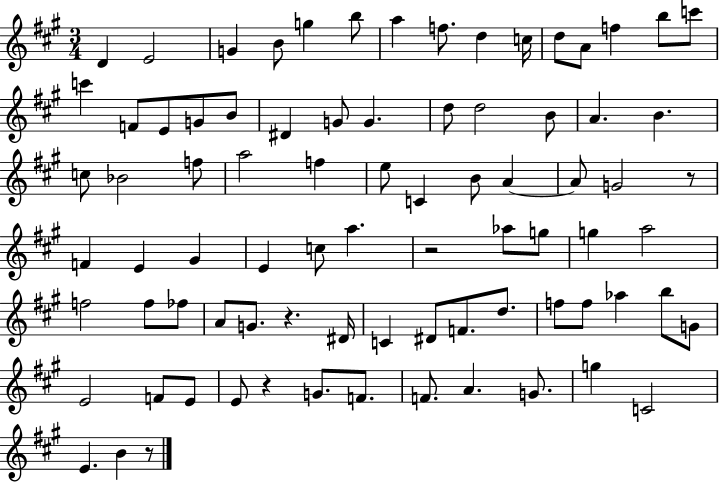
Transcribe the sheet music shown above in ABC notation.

X:1
T:
M:3/4
L:1/8
K:A
D2 E4 | =G2 B =g2 b | a2 =f3/2 d2 =c/2 | d A =f2 b =c' |
=c'2 =F E =G B | ^D2 =G =G3 | d d4 B | A3 B3 |
=c _B4 =f | a4 =f2 | e =C2 B A2- | A =G4 z |
=F2 E2 G2 | E2 =c a3 | z4 _a =g | =g2 a4 |
=f4 =f _f | A =G3/2 z3 ^D/2 | =C2 ^D =F3/2 =d3/2 | =f =f _a2 b =G |
E4 =F E | E z2 =G3/2 =F3/2 | =F3/2 A3 =G3/2 | =g2 =C4 |
E3 B2 z |]